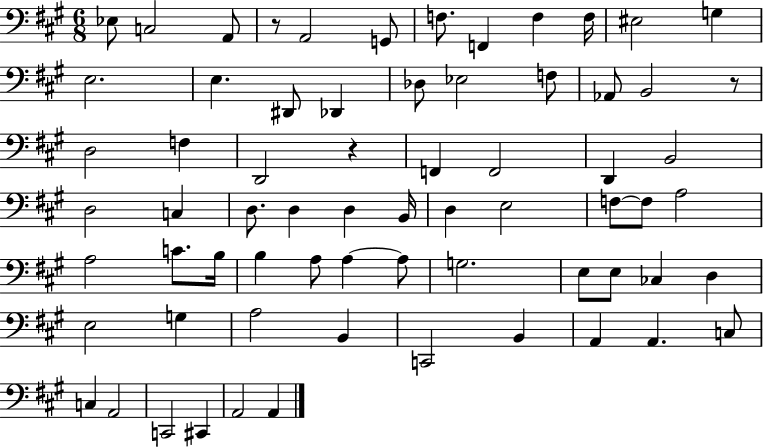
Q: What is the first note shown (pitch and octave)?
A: Eb3